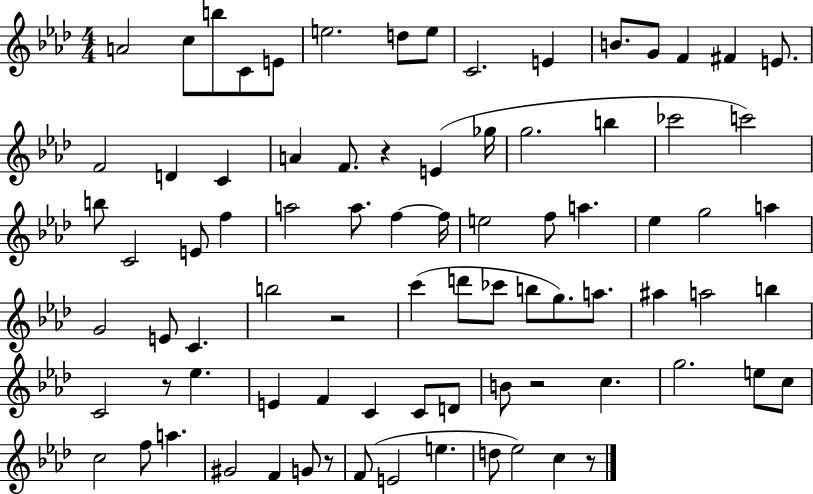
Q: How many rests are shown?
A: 6